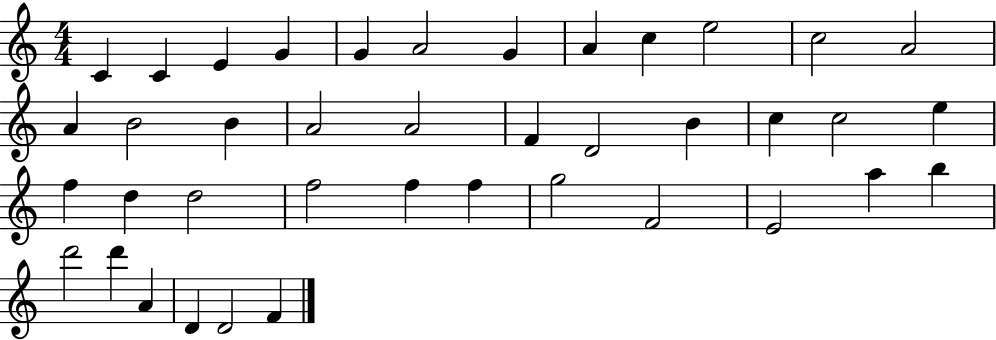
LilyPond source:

{
  \clef treble
  \numericTimeSignature
  \time 4/4
  \key c \major
  c'4 c'4 e'4 g'4 | g'4 a'2 g'4 | a'4 c''4 e''2 | c''2 a'2 | \break a'4 b'2 b'4 | a'2 a'2 | f'4 d'2 b'4 | c''4 c''2 e''4 | \break f''4 d''4 d''2 | f''2 f''4 f''4 | g''2 f'2 | e'2 a''4 b''4 | \break d'''2 d'''4 a'4 | d'4 d'2 f'4 | \bar "|."
}